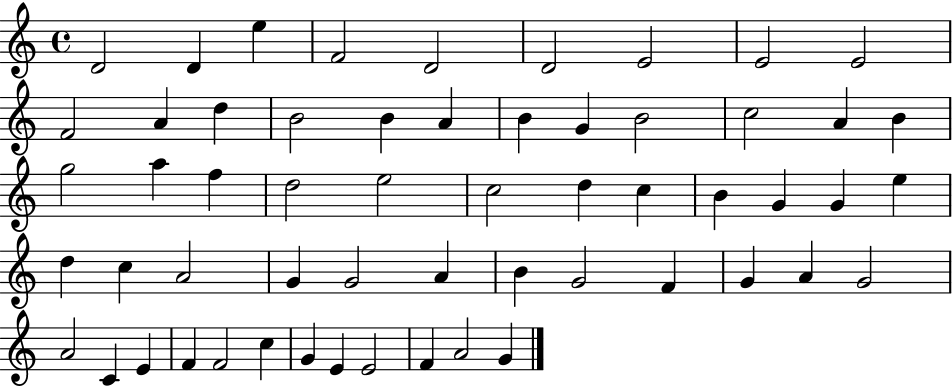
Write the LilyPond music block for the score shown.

{
  \clef treble
  \time 4/4
  \defaultTimeSignature
  \key c \major
  d'2 d'4 e''4 | f'2 d'2 | d'2 e'2 | e'2 e'2 | \break f'2 a'4 d''4 | b'2 b'4 a'4 | b'4 g'4 b'2 | c''2 a'4 b'4 | \break g''2 a''4 f''4 | d''2 e''2 | c''2 d''4 c''4 | b'4 g'4 g'4 e''4 | \break d''4 c''4 a'2 | g'4 g'2 a'4 | b'4 g'2 f'4 | g'4 a'4 g'2 | \break a'2 c'4 e'4 | f'4 f'2 c''4 | g'4 e'4 e'2 | f'4 a'2 g'4 | \break \bar "|."
}